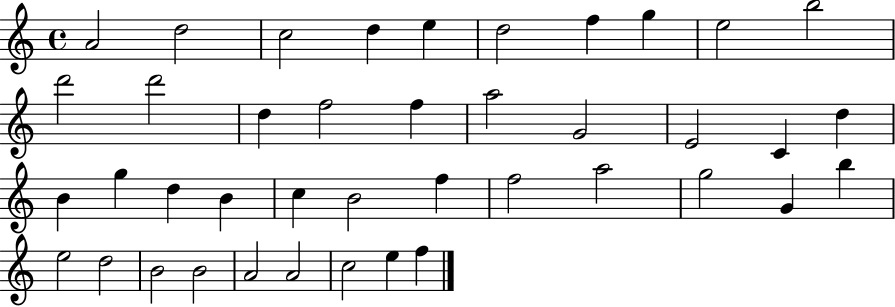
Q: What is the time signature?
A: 4/4